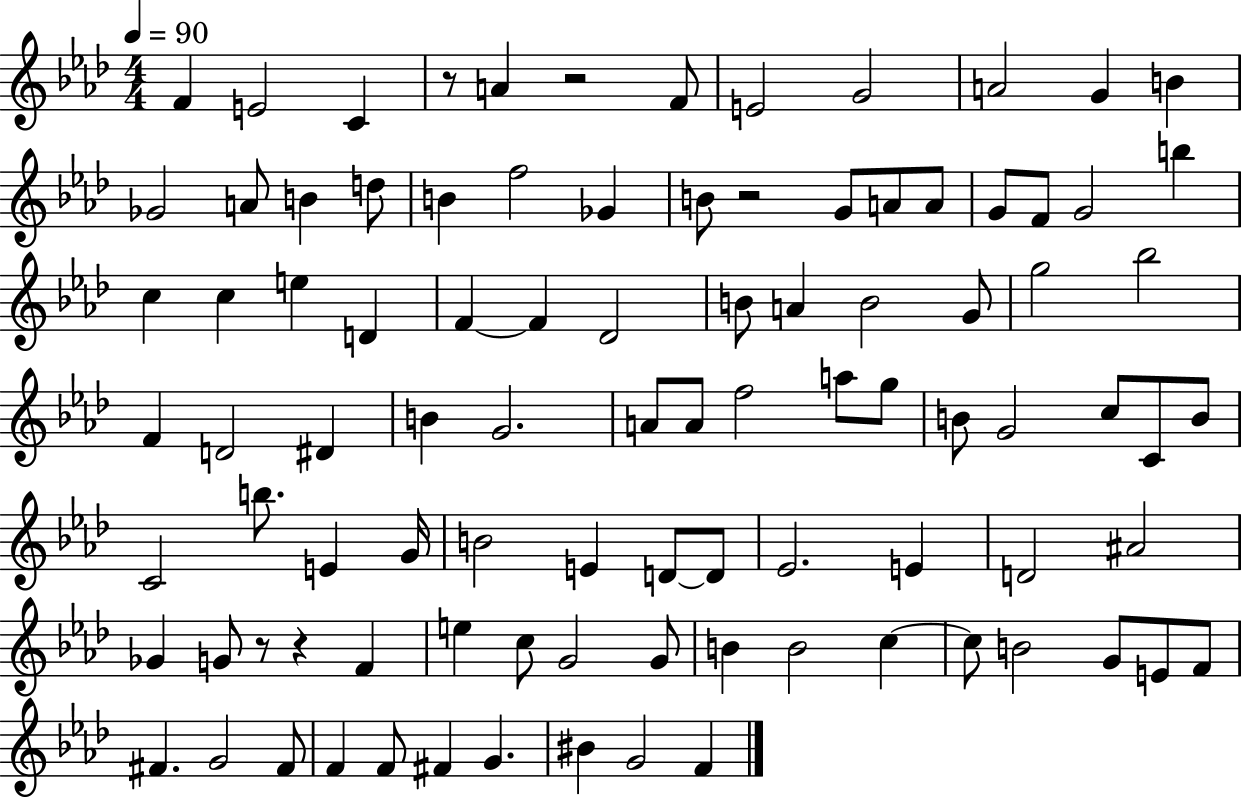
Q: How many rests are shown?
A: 5